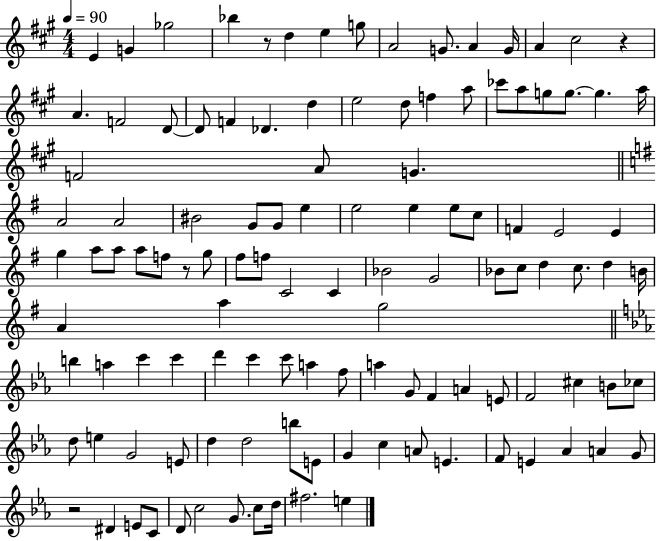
X:1
T:
M:4/4
L:1/8
Q:1/4=90
K:A
E2 =G2 _g4 | _b2 z d2 e2 =g | A4 =G3/2 A2 =G/2 | A2 c4 z2 |
A3 =F4 D- | D =F2 _D3 =d2 | e4 d =f2 a | _c' a =g =g3/2- =g3 a/2 |
=F4 A =G3 ||
K:G
A4 A4 | ^B4 G G e2 | e4 e2 e c | =F2 E4 E2 |
g2 a a a =f z g | f =f C4 C2 | _B4 G4 | _B c d2 c3/2 d2 =B/2 |
A2 a2 g4 ||
K:Eb
=b2 =a2 c'2 c'2 | d'2 c'2 c' =a2 f | =a2 G F2 =A2 =E | F4 ^c2 =B _c |
d =e2 G4 =E | d2 d4 =b =E | G2 c2 =A =E3 | F =E2 A2 =A2 G |
z4 ^D2 =E C | D c4 G3/2 c d/2 | ^f6 =e2 |]